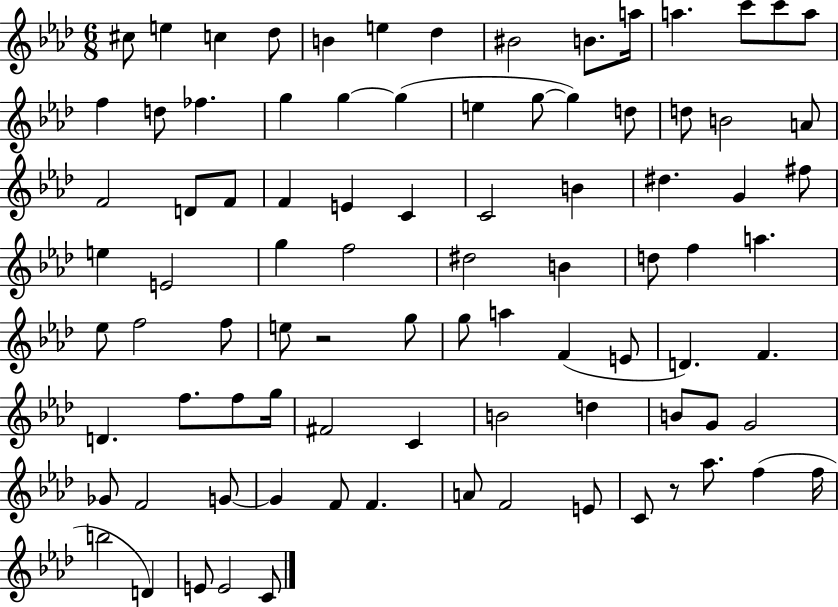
{
  \clef treble
  \numericTimeSignature
  \time 6/8
  \key aes \major
  cis''8 e''4 c''4 des''8 | b'4 e''4 des''4 | bis'2 b'8. a''16 | a''4. c'''8 c'''8 a''8 | \break f''4 d''8 fes''4. | g''4 g''4~ g''4( | e''4 g''8~ g''4) d''8 | d''8 b'2 a'8 | \break f'2 d'8 f'8 | f'4 e'4 c'4 | c'2 b'4 | dis''4. g'4 fis''8 | \break e''4 e'2 | g''4 f''2 | dis''2 b'4 | d''8 f''4 a''4. | \break ees''8 f''2 f''8 | e''8 r2 g''8 | g''8 a''4 f'4( e'8 | d'4.) f'4. | \break d'4. f''8. f''8 g''16 | fis'2 c'4 | b'2 d''4 | b'8 g'8 g'2 | \break ges'8 f'2 g'8~ | g'4 f'8 f'4. | a'8 f'2 e'8 | c'8 r8 aes''8. f''4( f''16 | \break b''2 d'4) | e'8 e'2 c'8 | \bar "|."
}